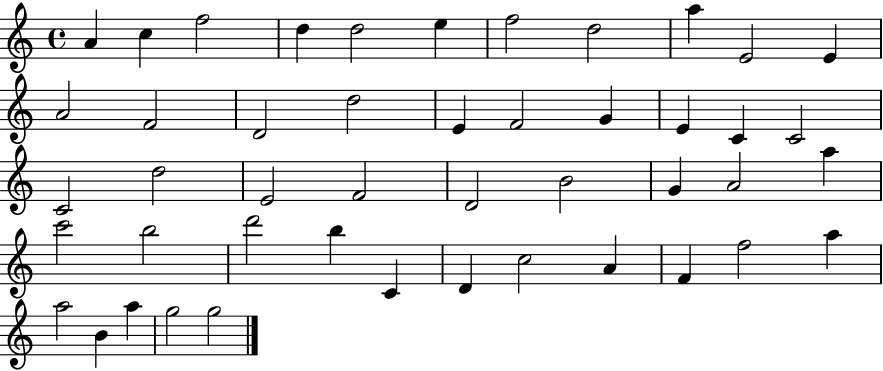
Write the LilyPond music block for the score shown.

{
  \clef treble
  \time 4/4
  \defaultTimeSignature
  \key c \major
  a'4 c''4 f''2 | d''4 d''2 e''4 | f''2 d''2 | a''4 e'2 e'4 | \break a'2 f'2 | d'2 d''2 | e'4 f'2 g'4 | e'4 c'4 c'2 | \break c'2 d''2 | e'2 f'2 | d'2 b'2 | g'4 a'2 a''4 | \break c'''2 b''2 | d'''2 b''4 c'4 | d'4 c''2 a'4 | f'4 f''2 a''4 | \break a''2 b'4 a''4 | g''2 g''2 | \bar "|."
}